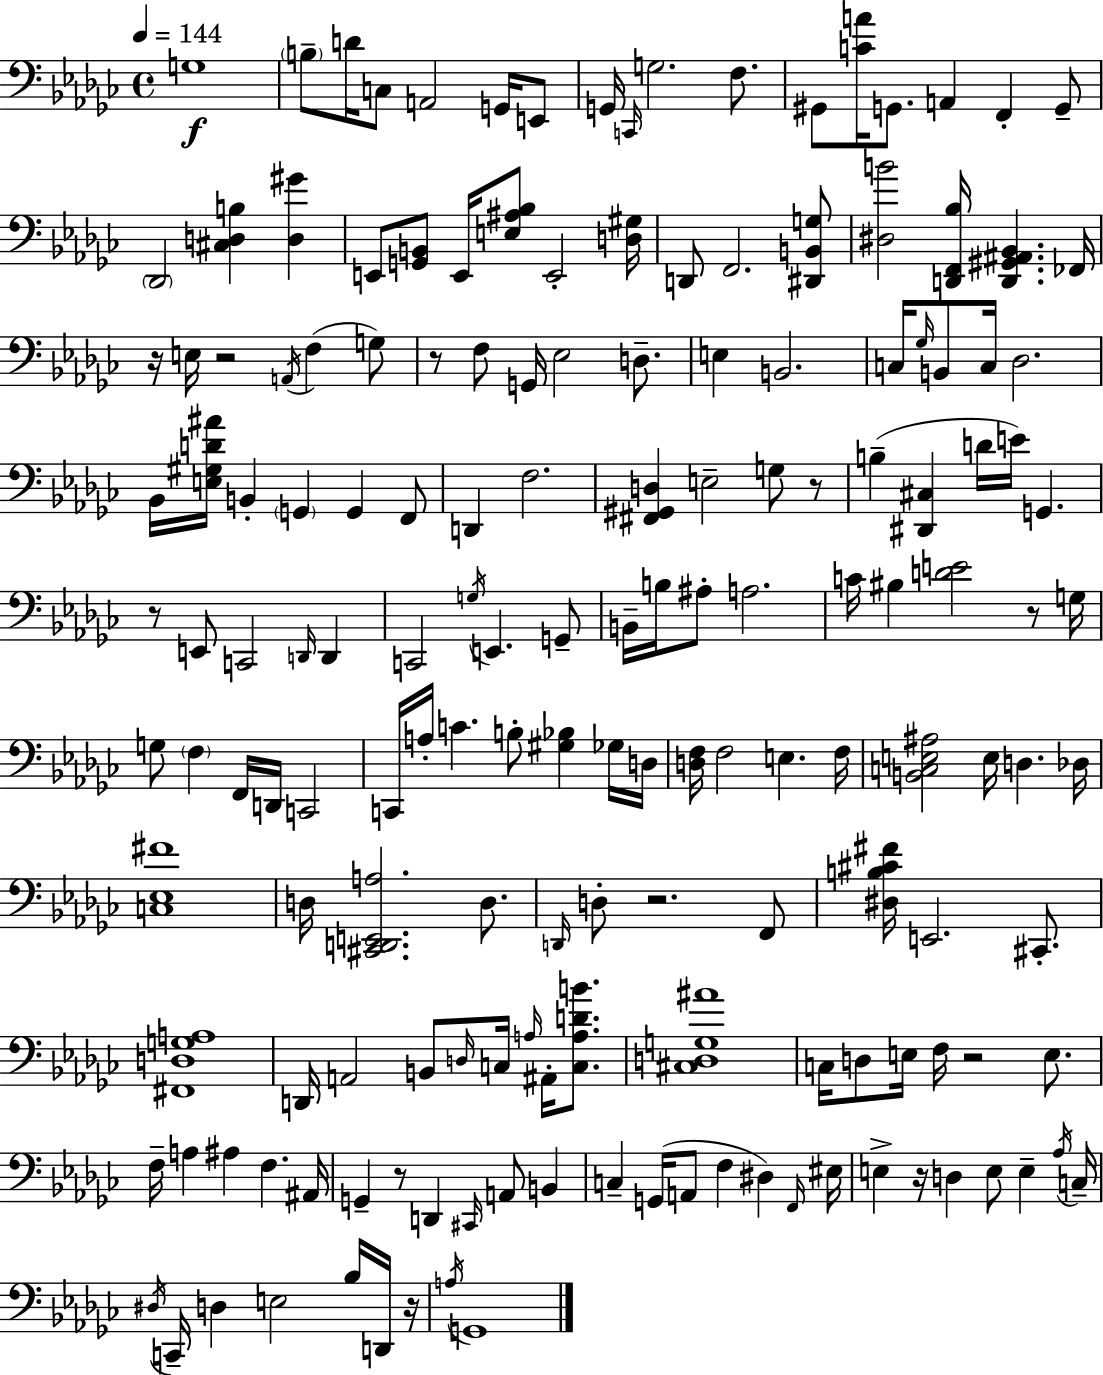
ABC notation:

X:1
T:
M:C
L:1/8
Q:1/4=144
K:Ebm clef=bass
!f!=G,8 | !tenuto!=B, =D/2 =C, =A,,4 =G,,/2 =E,, | =G,,/2 {=C,,/2} =G,6 F,3/2 | ^G,, [=C=A]/2 =G,,3/2 =A,,2 .F,,2 !tenuto!=G,, |
D,,4 [^C,=D,=B,]2 [=D,^G]2 | =E,, [=G,,=B,,] =E,,/2 [=E,^A,_B,] .=E,,4 [=D,^G,]/2 | =D,, F,,6 [^D,,=B,,=G,] | [^D,=B]4 [=D,,F,,_B,]/2 [=D,,^G,,^A,,_B,,]3 _F,,/2 |
z/2 =E,/2 z4 {/=A,,/2} (F,2 =G,) | z F, =G,,/2 E,4 !tenuto!=D,3/2 | =E,2 =B,,6 | =C,/2 {G,/2} =B,, =C,/2 D,6 |
B,,/2 [=E,^G,=D^A]/2 .=B,,2 =G,,2 =G,,2 F,, | =D,,2 F,6 | [^F,,^G,,=D,]2 !tenuto!=E,4 =G, z | (!tenuto!=B,2 [^D,,^C,]2 =D/2 =E/2) =G,,3 |
z =E,, =C,,4 {=D,,/2} =D,,2 | =C,,4 {/=G,/2} =E,,3 !tenuto!=G,, | !tenuto!=B,,/2 =B,/2 .^A, =A,6 | =C/2 ^B,2 [=D=E]4 z =G,/2 |
=G, F,2 F,,/2 =D,,/2 =C,,4 | =C,,/2 .=A,/2 =C3 .=B, [^G,_B,]2 _G,/2 =D,/2 | [=D,F,]/2 F,4 =E,3 F,/2 | [=B,,=C,=E,^A,]4 =E,/2 =D,3 _D,/2 |
[=C,E,^F]8 | =D,/2 [^C,,=D,,=E,,=A,]6 =D,3/2 | {=D,,/2} .=D, z6 F,, | [^D,=B,^C^F]/2 =E,,6 .^C,,3/2 |
[^F,,=D,=G,=A,]8 | =D,,/2 =A,,4 =B,, {=D,/2} =C,/2 {=A,/2} .^A,,/2 [=C,=A,=D=B]3/2 | [^C,=D,=G,^A]8 | =C,/2 =D, =E,/2 F,/2 z4 =E,3/2 |
!tenuto!F,/2 =A,2 ^A,2 F,3 ^A,,/2 | !tenuto!=G,,2 z =D,,2 {^C,,/2} =A,, =B,,2 | !tenuto!=C,2 (=G,,/2 =A,, F,2 ^D,2) {F,,/2} ^E,/2 | !accent!=E,2 z/2 =D,2 =E, !tenuto!=E,2 {/A,/2} !tenuto!=C,/2 |
{/^D,/2} !tenuto!=C,,/2 =D,2 =E,4 B,/2 =D,,/2 z/2 | {/=A,/2} =G,,8 |]